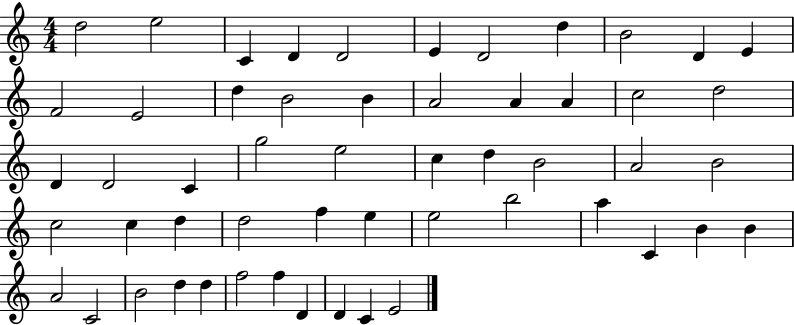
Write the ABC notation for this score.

X:1
T:
M:4/4
L:1/8
K:C
d4 e4 | C2 D2 D4 | E2 D4 d2 | B4 D2 E2 |
F4 E4 | d2 B4 B2 | A4 A2 A2 | c4 d4 |
D2 D4 C2 | g4 e4 | c2 d2 B4 | A4 B4 |
c4 c2 d2 | d4 f2 e2 | e4 b4 | a2 C2 B2 B2 |
A4 C4 | B4 d2 d2 | f4 f2 D2 | D2 C2 E4 |]